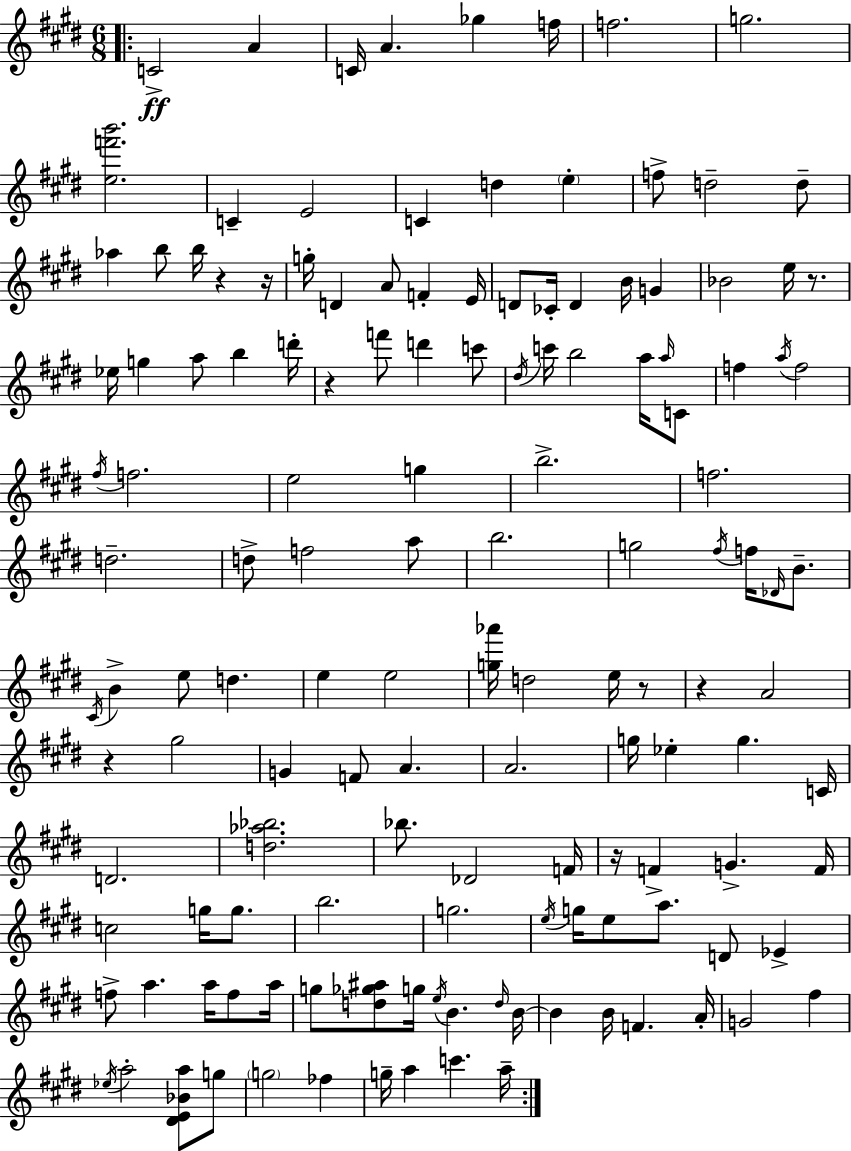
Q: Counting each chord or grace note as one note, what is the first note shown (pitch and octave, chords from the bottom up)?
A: C4